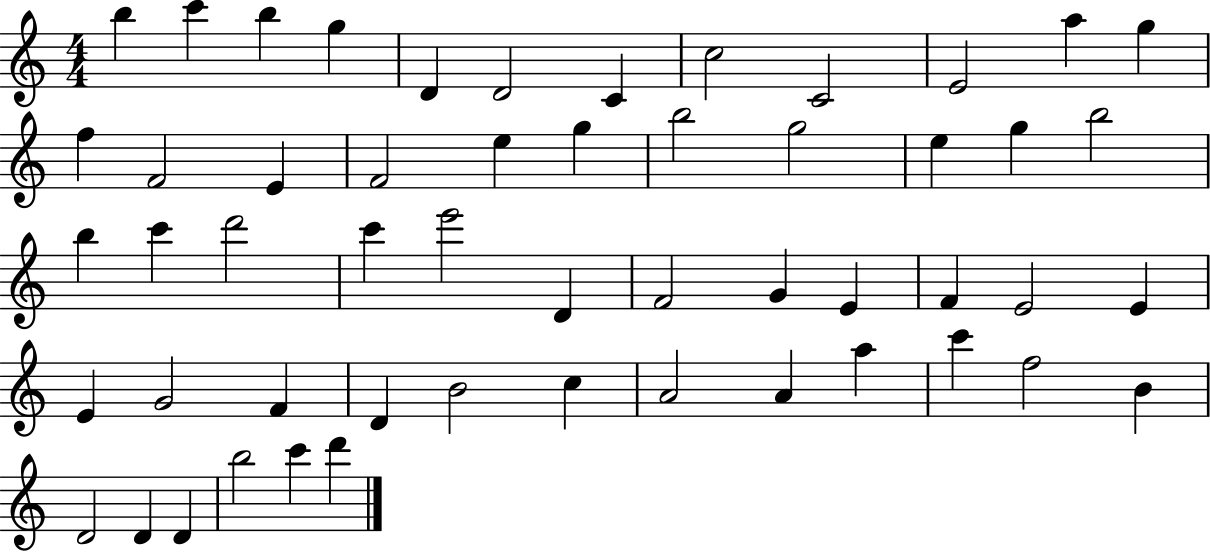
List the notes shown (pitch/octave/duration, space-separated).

B5/q C6/q B5/q G5/q D4/q D4/h C4/q C5/h C4/h E4/h A5/q G5/q F5/q F4/h E4/q F4/h E5/q G5/q B5/h G5/h E5/q G5/q B5/h B5/q C6/q D6/h C6/q E6/h D4/q F4/h G4/q E4/q F4/q E4/h E4/q E4/q G4/h F4/q D4/q B4/h C5/q A4/h A4/q A5/q C6/q F5/h B4/q D4/h D4/q D4/q B5/h C6/q D6/q